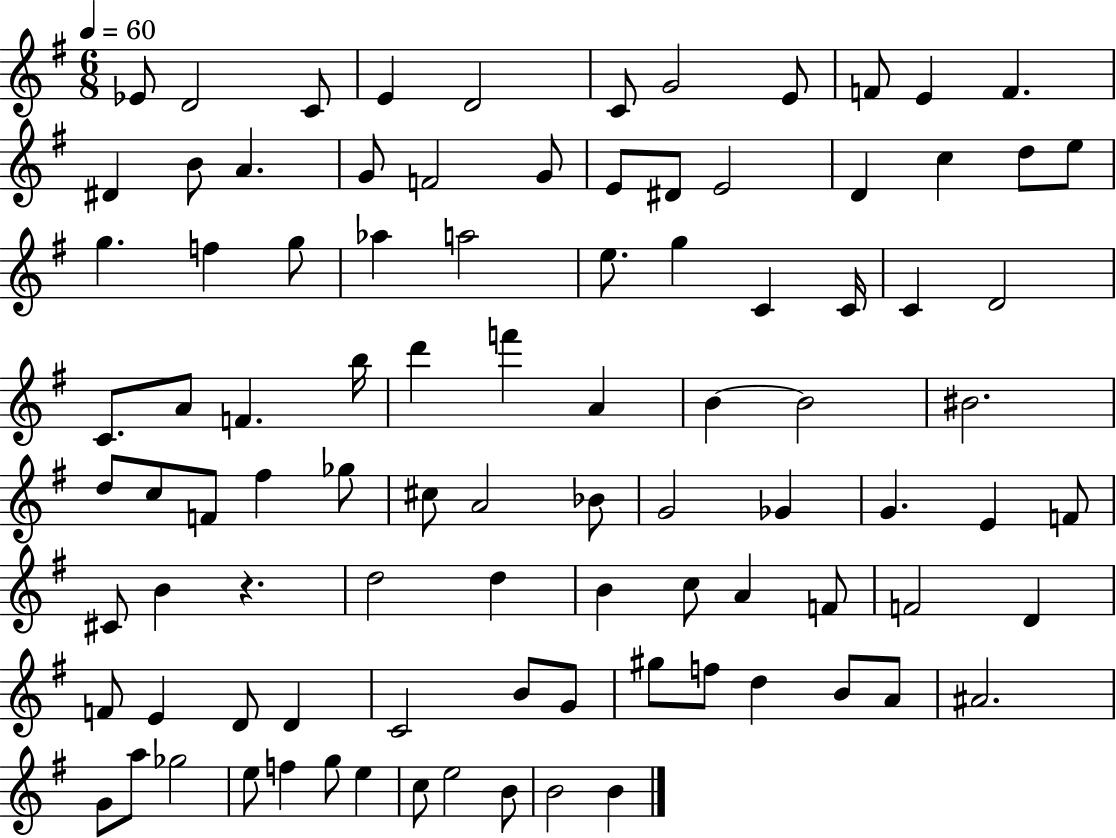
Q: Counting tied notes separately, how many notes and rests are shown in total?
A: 94